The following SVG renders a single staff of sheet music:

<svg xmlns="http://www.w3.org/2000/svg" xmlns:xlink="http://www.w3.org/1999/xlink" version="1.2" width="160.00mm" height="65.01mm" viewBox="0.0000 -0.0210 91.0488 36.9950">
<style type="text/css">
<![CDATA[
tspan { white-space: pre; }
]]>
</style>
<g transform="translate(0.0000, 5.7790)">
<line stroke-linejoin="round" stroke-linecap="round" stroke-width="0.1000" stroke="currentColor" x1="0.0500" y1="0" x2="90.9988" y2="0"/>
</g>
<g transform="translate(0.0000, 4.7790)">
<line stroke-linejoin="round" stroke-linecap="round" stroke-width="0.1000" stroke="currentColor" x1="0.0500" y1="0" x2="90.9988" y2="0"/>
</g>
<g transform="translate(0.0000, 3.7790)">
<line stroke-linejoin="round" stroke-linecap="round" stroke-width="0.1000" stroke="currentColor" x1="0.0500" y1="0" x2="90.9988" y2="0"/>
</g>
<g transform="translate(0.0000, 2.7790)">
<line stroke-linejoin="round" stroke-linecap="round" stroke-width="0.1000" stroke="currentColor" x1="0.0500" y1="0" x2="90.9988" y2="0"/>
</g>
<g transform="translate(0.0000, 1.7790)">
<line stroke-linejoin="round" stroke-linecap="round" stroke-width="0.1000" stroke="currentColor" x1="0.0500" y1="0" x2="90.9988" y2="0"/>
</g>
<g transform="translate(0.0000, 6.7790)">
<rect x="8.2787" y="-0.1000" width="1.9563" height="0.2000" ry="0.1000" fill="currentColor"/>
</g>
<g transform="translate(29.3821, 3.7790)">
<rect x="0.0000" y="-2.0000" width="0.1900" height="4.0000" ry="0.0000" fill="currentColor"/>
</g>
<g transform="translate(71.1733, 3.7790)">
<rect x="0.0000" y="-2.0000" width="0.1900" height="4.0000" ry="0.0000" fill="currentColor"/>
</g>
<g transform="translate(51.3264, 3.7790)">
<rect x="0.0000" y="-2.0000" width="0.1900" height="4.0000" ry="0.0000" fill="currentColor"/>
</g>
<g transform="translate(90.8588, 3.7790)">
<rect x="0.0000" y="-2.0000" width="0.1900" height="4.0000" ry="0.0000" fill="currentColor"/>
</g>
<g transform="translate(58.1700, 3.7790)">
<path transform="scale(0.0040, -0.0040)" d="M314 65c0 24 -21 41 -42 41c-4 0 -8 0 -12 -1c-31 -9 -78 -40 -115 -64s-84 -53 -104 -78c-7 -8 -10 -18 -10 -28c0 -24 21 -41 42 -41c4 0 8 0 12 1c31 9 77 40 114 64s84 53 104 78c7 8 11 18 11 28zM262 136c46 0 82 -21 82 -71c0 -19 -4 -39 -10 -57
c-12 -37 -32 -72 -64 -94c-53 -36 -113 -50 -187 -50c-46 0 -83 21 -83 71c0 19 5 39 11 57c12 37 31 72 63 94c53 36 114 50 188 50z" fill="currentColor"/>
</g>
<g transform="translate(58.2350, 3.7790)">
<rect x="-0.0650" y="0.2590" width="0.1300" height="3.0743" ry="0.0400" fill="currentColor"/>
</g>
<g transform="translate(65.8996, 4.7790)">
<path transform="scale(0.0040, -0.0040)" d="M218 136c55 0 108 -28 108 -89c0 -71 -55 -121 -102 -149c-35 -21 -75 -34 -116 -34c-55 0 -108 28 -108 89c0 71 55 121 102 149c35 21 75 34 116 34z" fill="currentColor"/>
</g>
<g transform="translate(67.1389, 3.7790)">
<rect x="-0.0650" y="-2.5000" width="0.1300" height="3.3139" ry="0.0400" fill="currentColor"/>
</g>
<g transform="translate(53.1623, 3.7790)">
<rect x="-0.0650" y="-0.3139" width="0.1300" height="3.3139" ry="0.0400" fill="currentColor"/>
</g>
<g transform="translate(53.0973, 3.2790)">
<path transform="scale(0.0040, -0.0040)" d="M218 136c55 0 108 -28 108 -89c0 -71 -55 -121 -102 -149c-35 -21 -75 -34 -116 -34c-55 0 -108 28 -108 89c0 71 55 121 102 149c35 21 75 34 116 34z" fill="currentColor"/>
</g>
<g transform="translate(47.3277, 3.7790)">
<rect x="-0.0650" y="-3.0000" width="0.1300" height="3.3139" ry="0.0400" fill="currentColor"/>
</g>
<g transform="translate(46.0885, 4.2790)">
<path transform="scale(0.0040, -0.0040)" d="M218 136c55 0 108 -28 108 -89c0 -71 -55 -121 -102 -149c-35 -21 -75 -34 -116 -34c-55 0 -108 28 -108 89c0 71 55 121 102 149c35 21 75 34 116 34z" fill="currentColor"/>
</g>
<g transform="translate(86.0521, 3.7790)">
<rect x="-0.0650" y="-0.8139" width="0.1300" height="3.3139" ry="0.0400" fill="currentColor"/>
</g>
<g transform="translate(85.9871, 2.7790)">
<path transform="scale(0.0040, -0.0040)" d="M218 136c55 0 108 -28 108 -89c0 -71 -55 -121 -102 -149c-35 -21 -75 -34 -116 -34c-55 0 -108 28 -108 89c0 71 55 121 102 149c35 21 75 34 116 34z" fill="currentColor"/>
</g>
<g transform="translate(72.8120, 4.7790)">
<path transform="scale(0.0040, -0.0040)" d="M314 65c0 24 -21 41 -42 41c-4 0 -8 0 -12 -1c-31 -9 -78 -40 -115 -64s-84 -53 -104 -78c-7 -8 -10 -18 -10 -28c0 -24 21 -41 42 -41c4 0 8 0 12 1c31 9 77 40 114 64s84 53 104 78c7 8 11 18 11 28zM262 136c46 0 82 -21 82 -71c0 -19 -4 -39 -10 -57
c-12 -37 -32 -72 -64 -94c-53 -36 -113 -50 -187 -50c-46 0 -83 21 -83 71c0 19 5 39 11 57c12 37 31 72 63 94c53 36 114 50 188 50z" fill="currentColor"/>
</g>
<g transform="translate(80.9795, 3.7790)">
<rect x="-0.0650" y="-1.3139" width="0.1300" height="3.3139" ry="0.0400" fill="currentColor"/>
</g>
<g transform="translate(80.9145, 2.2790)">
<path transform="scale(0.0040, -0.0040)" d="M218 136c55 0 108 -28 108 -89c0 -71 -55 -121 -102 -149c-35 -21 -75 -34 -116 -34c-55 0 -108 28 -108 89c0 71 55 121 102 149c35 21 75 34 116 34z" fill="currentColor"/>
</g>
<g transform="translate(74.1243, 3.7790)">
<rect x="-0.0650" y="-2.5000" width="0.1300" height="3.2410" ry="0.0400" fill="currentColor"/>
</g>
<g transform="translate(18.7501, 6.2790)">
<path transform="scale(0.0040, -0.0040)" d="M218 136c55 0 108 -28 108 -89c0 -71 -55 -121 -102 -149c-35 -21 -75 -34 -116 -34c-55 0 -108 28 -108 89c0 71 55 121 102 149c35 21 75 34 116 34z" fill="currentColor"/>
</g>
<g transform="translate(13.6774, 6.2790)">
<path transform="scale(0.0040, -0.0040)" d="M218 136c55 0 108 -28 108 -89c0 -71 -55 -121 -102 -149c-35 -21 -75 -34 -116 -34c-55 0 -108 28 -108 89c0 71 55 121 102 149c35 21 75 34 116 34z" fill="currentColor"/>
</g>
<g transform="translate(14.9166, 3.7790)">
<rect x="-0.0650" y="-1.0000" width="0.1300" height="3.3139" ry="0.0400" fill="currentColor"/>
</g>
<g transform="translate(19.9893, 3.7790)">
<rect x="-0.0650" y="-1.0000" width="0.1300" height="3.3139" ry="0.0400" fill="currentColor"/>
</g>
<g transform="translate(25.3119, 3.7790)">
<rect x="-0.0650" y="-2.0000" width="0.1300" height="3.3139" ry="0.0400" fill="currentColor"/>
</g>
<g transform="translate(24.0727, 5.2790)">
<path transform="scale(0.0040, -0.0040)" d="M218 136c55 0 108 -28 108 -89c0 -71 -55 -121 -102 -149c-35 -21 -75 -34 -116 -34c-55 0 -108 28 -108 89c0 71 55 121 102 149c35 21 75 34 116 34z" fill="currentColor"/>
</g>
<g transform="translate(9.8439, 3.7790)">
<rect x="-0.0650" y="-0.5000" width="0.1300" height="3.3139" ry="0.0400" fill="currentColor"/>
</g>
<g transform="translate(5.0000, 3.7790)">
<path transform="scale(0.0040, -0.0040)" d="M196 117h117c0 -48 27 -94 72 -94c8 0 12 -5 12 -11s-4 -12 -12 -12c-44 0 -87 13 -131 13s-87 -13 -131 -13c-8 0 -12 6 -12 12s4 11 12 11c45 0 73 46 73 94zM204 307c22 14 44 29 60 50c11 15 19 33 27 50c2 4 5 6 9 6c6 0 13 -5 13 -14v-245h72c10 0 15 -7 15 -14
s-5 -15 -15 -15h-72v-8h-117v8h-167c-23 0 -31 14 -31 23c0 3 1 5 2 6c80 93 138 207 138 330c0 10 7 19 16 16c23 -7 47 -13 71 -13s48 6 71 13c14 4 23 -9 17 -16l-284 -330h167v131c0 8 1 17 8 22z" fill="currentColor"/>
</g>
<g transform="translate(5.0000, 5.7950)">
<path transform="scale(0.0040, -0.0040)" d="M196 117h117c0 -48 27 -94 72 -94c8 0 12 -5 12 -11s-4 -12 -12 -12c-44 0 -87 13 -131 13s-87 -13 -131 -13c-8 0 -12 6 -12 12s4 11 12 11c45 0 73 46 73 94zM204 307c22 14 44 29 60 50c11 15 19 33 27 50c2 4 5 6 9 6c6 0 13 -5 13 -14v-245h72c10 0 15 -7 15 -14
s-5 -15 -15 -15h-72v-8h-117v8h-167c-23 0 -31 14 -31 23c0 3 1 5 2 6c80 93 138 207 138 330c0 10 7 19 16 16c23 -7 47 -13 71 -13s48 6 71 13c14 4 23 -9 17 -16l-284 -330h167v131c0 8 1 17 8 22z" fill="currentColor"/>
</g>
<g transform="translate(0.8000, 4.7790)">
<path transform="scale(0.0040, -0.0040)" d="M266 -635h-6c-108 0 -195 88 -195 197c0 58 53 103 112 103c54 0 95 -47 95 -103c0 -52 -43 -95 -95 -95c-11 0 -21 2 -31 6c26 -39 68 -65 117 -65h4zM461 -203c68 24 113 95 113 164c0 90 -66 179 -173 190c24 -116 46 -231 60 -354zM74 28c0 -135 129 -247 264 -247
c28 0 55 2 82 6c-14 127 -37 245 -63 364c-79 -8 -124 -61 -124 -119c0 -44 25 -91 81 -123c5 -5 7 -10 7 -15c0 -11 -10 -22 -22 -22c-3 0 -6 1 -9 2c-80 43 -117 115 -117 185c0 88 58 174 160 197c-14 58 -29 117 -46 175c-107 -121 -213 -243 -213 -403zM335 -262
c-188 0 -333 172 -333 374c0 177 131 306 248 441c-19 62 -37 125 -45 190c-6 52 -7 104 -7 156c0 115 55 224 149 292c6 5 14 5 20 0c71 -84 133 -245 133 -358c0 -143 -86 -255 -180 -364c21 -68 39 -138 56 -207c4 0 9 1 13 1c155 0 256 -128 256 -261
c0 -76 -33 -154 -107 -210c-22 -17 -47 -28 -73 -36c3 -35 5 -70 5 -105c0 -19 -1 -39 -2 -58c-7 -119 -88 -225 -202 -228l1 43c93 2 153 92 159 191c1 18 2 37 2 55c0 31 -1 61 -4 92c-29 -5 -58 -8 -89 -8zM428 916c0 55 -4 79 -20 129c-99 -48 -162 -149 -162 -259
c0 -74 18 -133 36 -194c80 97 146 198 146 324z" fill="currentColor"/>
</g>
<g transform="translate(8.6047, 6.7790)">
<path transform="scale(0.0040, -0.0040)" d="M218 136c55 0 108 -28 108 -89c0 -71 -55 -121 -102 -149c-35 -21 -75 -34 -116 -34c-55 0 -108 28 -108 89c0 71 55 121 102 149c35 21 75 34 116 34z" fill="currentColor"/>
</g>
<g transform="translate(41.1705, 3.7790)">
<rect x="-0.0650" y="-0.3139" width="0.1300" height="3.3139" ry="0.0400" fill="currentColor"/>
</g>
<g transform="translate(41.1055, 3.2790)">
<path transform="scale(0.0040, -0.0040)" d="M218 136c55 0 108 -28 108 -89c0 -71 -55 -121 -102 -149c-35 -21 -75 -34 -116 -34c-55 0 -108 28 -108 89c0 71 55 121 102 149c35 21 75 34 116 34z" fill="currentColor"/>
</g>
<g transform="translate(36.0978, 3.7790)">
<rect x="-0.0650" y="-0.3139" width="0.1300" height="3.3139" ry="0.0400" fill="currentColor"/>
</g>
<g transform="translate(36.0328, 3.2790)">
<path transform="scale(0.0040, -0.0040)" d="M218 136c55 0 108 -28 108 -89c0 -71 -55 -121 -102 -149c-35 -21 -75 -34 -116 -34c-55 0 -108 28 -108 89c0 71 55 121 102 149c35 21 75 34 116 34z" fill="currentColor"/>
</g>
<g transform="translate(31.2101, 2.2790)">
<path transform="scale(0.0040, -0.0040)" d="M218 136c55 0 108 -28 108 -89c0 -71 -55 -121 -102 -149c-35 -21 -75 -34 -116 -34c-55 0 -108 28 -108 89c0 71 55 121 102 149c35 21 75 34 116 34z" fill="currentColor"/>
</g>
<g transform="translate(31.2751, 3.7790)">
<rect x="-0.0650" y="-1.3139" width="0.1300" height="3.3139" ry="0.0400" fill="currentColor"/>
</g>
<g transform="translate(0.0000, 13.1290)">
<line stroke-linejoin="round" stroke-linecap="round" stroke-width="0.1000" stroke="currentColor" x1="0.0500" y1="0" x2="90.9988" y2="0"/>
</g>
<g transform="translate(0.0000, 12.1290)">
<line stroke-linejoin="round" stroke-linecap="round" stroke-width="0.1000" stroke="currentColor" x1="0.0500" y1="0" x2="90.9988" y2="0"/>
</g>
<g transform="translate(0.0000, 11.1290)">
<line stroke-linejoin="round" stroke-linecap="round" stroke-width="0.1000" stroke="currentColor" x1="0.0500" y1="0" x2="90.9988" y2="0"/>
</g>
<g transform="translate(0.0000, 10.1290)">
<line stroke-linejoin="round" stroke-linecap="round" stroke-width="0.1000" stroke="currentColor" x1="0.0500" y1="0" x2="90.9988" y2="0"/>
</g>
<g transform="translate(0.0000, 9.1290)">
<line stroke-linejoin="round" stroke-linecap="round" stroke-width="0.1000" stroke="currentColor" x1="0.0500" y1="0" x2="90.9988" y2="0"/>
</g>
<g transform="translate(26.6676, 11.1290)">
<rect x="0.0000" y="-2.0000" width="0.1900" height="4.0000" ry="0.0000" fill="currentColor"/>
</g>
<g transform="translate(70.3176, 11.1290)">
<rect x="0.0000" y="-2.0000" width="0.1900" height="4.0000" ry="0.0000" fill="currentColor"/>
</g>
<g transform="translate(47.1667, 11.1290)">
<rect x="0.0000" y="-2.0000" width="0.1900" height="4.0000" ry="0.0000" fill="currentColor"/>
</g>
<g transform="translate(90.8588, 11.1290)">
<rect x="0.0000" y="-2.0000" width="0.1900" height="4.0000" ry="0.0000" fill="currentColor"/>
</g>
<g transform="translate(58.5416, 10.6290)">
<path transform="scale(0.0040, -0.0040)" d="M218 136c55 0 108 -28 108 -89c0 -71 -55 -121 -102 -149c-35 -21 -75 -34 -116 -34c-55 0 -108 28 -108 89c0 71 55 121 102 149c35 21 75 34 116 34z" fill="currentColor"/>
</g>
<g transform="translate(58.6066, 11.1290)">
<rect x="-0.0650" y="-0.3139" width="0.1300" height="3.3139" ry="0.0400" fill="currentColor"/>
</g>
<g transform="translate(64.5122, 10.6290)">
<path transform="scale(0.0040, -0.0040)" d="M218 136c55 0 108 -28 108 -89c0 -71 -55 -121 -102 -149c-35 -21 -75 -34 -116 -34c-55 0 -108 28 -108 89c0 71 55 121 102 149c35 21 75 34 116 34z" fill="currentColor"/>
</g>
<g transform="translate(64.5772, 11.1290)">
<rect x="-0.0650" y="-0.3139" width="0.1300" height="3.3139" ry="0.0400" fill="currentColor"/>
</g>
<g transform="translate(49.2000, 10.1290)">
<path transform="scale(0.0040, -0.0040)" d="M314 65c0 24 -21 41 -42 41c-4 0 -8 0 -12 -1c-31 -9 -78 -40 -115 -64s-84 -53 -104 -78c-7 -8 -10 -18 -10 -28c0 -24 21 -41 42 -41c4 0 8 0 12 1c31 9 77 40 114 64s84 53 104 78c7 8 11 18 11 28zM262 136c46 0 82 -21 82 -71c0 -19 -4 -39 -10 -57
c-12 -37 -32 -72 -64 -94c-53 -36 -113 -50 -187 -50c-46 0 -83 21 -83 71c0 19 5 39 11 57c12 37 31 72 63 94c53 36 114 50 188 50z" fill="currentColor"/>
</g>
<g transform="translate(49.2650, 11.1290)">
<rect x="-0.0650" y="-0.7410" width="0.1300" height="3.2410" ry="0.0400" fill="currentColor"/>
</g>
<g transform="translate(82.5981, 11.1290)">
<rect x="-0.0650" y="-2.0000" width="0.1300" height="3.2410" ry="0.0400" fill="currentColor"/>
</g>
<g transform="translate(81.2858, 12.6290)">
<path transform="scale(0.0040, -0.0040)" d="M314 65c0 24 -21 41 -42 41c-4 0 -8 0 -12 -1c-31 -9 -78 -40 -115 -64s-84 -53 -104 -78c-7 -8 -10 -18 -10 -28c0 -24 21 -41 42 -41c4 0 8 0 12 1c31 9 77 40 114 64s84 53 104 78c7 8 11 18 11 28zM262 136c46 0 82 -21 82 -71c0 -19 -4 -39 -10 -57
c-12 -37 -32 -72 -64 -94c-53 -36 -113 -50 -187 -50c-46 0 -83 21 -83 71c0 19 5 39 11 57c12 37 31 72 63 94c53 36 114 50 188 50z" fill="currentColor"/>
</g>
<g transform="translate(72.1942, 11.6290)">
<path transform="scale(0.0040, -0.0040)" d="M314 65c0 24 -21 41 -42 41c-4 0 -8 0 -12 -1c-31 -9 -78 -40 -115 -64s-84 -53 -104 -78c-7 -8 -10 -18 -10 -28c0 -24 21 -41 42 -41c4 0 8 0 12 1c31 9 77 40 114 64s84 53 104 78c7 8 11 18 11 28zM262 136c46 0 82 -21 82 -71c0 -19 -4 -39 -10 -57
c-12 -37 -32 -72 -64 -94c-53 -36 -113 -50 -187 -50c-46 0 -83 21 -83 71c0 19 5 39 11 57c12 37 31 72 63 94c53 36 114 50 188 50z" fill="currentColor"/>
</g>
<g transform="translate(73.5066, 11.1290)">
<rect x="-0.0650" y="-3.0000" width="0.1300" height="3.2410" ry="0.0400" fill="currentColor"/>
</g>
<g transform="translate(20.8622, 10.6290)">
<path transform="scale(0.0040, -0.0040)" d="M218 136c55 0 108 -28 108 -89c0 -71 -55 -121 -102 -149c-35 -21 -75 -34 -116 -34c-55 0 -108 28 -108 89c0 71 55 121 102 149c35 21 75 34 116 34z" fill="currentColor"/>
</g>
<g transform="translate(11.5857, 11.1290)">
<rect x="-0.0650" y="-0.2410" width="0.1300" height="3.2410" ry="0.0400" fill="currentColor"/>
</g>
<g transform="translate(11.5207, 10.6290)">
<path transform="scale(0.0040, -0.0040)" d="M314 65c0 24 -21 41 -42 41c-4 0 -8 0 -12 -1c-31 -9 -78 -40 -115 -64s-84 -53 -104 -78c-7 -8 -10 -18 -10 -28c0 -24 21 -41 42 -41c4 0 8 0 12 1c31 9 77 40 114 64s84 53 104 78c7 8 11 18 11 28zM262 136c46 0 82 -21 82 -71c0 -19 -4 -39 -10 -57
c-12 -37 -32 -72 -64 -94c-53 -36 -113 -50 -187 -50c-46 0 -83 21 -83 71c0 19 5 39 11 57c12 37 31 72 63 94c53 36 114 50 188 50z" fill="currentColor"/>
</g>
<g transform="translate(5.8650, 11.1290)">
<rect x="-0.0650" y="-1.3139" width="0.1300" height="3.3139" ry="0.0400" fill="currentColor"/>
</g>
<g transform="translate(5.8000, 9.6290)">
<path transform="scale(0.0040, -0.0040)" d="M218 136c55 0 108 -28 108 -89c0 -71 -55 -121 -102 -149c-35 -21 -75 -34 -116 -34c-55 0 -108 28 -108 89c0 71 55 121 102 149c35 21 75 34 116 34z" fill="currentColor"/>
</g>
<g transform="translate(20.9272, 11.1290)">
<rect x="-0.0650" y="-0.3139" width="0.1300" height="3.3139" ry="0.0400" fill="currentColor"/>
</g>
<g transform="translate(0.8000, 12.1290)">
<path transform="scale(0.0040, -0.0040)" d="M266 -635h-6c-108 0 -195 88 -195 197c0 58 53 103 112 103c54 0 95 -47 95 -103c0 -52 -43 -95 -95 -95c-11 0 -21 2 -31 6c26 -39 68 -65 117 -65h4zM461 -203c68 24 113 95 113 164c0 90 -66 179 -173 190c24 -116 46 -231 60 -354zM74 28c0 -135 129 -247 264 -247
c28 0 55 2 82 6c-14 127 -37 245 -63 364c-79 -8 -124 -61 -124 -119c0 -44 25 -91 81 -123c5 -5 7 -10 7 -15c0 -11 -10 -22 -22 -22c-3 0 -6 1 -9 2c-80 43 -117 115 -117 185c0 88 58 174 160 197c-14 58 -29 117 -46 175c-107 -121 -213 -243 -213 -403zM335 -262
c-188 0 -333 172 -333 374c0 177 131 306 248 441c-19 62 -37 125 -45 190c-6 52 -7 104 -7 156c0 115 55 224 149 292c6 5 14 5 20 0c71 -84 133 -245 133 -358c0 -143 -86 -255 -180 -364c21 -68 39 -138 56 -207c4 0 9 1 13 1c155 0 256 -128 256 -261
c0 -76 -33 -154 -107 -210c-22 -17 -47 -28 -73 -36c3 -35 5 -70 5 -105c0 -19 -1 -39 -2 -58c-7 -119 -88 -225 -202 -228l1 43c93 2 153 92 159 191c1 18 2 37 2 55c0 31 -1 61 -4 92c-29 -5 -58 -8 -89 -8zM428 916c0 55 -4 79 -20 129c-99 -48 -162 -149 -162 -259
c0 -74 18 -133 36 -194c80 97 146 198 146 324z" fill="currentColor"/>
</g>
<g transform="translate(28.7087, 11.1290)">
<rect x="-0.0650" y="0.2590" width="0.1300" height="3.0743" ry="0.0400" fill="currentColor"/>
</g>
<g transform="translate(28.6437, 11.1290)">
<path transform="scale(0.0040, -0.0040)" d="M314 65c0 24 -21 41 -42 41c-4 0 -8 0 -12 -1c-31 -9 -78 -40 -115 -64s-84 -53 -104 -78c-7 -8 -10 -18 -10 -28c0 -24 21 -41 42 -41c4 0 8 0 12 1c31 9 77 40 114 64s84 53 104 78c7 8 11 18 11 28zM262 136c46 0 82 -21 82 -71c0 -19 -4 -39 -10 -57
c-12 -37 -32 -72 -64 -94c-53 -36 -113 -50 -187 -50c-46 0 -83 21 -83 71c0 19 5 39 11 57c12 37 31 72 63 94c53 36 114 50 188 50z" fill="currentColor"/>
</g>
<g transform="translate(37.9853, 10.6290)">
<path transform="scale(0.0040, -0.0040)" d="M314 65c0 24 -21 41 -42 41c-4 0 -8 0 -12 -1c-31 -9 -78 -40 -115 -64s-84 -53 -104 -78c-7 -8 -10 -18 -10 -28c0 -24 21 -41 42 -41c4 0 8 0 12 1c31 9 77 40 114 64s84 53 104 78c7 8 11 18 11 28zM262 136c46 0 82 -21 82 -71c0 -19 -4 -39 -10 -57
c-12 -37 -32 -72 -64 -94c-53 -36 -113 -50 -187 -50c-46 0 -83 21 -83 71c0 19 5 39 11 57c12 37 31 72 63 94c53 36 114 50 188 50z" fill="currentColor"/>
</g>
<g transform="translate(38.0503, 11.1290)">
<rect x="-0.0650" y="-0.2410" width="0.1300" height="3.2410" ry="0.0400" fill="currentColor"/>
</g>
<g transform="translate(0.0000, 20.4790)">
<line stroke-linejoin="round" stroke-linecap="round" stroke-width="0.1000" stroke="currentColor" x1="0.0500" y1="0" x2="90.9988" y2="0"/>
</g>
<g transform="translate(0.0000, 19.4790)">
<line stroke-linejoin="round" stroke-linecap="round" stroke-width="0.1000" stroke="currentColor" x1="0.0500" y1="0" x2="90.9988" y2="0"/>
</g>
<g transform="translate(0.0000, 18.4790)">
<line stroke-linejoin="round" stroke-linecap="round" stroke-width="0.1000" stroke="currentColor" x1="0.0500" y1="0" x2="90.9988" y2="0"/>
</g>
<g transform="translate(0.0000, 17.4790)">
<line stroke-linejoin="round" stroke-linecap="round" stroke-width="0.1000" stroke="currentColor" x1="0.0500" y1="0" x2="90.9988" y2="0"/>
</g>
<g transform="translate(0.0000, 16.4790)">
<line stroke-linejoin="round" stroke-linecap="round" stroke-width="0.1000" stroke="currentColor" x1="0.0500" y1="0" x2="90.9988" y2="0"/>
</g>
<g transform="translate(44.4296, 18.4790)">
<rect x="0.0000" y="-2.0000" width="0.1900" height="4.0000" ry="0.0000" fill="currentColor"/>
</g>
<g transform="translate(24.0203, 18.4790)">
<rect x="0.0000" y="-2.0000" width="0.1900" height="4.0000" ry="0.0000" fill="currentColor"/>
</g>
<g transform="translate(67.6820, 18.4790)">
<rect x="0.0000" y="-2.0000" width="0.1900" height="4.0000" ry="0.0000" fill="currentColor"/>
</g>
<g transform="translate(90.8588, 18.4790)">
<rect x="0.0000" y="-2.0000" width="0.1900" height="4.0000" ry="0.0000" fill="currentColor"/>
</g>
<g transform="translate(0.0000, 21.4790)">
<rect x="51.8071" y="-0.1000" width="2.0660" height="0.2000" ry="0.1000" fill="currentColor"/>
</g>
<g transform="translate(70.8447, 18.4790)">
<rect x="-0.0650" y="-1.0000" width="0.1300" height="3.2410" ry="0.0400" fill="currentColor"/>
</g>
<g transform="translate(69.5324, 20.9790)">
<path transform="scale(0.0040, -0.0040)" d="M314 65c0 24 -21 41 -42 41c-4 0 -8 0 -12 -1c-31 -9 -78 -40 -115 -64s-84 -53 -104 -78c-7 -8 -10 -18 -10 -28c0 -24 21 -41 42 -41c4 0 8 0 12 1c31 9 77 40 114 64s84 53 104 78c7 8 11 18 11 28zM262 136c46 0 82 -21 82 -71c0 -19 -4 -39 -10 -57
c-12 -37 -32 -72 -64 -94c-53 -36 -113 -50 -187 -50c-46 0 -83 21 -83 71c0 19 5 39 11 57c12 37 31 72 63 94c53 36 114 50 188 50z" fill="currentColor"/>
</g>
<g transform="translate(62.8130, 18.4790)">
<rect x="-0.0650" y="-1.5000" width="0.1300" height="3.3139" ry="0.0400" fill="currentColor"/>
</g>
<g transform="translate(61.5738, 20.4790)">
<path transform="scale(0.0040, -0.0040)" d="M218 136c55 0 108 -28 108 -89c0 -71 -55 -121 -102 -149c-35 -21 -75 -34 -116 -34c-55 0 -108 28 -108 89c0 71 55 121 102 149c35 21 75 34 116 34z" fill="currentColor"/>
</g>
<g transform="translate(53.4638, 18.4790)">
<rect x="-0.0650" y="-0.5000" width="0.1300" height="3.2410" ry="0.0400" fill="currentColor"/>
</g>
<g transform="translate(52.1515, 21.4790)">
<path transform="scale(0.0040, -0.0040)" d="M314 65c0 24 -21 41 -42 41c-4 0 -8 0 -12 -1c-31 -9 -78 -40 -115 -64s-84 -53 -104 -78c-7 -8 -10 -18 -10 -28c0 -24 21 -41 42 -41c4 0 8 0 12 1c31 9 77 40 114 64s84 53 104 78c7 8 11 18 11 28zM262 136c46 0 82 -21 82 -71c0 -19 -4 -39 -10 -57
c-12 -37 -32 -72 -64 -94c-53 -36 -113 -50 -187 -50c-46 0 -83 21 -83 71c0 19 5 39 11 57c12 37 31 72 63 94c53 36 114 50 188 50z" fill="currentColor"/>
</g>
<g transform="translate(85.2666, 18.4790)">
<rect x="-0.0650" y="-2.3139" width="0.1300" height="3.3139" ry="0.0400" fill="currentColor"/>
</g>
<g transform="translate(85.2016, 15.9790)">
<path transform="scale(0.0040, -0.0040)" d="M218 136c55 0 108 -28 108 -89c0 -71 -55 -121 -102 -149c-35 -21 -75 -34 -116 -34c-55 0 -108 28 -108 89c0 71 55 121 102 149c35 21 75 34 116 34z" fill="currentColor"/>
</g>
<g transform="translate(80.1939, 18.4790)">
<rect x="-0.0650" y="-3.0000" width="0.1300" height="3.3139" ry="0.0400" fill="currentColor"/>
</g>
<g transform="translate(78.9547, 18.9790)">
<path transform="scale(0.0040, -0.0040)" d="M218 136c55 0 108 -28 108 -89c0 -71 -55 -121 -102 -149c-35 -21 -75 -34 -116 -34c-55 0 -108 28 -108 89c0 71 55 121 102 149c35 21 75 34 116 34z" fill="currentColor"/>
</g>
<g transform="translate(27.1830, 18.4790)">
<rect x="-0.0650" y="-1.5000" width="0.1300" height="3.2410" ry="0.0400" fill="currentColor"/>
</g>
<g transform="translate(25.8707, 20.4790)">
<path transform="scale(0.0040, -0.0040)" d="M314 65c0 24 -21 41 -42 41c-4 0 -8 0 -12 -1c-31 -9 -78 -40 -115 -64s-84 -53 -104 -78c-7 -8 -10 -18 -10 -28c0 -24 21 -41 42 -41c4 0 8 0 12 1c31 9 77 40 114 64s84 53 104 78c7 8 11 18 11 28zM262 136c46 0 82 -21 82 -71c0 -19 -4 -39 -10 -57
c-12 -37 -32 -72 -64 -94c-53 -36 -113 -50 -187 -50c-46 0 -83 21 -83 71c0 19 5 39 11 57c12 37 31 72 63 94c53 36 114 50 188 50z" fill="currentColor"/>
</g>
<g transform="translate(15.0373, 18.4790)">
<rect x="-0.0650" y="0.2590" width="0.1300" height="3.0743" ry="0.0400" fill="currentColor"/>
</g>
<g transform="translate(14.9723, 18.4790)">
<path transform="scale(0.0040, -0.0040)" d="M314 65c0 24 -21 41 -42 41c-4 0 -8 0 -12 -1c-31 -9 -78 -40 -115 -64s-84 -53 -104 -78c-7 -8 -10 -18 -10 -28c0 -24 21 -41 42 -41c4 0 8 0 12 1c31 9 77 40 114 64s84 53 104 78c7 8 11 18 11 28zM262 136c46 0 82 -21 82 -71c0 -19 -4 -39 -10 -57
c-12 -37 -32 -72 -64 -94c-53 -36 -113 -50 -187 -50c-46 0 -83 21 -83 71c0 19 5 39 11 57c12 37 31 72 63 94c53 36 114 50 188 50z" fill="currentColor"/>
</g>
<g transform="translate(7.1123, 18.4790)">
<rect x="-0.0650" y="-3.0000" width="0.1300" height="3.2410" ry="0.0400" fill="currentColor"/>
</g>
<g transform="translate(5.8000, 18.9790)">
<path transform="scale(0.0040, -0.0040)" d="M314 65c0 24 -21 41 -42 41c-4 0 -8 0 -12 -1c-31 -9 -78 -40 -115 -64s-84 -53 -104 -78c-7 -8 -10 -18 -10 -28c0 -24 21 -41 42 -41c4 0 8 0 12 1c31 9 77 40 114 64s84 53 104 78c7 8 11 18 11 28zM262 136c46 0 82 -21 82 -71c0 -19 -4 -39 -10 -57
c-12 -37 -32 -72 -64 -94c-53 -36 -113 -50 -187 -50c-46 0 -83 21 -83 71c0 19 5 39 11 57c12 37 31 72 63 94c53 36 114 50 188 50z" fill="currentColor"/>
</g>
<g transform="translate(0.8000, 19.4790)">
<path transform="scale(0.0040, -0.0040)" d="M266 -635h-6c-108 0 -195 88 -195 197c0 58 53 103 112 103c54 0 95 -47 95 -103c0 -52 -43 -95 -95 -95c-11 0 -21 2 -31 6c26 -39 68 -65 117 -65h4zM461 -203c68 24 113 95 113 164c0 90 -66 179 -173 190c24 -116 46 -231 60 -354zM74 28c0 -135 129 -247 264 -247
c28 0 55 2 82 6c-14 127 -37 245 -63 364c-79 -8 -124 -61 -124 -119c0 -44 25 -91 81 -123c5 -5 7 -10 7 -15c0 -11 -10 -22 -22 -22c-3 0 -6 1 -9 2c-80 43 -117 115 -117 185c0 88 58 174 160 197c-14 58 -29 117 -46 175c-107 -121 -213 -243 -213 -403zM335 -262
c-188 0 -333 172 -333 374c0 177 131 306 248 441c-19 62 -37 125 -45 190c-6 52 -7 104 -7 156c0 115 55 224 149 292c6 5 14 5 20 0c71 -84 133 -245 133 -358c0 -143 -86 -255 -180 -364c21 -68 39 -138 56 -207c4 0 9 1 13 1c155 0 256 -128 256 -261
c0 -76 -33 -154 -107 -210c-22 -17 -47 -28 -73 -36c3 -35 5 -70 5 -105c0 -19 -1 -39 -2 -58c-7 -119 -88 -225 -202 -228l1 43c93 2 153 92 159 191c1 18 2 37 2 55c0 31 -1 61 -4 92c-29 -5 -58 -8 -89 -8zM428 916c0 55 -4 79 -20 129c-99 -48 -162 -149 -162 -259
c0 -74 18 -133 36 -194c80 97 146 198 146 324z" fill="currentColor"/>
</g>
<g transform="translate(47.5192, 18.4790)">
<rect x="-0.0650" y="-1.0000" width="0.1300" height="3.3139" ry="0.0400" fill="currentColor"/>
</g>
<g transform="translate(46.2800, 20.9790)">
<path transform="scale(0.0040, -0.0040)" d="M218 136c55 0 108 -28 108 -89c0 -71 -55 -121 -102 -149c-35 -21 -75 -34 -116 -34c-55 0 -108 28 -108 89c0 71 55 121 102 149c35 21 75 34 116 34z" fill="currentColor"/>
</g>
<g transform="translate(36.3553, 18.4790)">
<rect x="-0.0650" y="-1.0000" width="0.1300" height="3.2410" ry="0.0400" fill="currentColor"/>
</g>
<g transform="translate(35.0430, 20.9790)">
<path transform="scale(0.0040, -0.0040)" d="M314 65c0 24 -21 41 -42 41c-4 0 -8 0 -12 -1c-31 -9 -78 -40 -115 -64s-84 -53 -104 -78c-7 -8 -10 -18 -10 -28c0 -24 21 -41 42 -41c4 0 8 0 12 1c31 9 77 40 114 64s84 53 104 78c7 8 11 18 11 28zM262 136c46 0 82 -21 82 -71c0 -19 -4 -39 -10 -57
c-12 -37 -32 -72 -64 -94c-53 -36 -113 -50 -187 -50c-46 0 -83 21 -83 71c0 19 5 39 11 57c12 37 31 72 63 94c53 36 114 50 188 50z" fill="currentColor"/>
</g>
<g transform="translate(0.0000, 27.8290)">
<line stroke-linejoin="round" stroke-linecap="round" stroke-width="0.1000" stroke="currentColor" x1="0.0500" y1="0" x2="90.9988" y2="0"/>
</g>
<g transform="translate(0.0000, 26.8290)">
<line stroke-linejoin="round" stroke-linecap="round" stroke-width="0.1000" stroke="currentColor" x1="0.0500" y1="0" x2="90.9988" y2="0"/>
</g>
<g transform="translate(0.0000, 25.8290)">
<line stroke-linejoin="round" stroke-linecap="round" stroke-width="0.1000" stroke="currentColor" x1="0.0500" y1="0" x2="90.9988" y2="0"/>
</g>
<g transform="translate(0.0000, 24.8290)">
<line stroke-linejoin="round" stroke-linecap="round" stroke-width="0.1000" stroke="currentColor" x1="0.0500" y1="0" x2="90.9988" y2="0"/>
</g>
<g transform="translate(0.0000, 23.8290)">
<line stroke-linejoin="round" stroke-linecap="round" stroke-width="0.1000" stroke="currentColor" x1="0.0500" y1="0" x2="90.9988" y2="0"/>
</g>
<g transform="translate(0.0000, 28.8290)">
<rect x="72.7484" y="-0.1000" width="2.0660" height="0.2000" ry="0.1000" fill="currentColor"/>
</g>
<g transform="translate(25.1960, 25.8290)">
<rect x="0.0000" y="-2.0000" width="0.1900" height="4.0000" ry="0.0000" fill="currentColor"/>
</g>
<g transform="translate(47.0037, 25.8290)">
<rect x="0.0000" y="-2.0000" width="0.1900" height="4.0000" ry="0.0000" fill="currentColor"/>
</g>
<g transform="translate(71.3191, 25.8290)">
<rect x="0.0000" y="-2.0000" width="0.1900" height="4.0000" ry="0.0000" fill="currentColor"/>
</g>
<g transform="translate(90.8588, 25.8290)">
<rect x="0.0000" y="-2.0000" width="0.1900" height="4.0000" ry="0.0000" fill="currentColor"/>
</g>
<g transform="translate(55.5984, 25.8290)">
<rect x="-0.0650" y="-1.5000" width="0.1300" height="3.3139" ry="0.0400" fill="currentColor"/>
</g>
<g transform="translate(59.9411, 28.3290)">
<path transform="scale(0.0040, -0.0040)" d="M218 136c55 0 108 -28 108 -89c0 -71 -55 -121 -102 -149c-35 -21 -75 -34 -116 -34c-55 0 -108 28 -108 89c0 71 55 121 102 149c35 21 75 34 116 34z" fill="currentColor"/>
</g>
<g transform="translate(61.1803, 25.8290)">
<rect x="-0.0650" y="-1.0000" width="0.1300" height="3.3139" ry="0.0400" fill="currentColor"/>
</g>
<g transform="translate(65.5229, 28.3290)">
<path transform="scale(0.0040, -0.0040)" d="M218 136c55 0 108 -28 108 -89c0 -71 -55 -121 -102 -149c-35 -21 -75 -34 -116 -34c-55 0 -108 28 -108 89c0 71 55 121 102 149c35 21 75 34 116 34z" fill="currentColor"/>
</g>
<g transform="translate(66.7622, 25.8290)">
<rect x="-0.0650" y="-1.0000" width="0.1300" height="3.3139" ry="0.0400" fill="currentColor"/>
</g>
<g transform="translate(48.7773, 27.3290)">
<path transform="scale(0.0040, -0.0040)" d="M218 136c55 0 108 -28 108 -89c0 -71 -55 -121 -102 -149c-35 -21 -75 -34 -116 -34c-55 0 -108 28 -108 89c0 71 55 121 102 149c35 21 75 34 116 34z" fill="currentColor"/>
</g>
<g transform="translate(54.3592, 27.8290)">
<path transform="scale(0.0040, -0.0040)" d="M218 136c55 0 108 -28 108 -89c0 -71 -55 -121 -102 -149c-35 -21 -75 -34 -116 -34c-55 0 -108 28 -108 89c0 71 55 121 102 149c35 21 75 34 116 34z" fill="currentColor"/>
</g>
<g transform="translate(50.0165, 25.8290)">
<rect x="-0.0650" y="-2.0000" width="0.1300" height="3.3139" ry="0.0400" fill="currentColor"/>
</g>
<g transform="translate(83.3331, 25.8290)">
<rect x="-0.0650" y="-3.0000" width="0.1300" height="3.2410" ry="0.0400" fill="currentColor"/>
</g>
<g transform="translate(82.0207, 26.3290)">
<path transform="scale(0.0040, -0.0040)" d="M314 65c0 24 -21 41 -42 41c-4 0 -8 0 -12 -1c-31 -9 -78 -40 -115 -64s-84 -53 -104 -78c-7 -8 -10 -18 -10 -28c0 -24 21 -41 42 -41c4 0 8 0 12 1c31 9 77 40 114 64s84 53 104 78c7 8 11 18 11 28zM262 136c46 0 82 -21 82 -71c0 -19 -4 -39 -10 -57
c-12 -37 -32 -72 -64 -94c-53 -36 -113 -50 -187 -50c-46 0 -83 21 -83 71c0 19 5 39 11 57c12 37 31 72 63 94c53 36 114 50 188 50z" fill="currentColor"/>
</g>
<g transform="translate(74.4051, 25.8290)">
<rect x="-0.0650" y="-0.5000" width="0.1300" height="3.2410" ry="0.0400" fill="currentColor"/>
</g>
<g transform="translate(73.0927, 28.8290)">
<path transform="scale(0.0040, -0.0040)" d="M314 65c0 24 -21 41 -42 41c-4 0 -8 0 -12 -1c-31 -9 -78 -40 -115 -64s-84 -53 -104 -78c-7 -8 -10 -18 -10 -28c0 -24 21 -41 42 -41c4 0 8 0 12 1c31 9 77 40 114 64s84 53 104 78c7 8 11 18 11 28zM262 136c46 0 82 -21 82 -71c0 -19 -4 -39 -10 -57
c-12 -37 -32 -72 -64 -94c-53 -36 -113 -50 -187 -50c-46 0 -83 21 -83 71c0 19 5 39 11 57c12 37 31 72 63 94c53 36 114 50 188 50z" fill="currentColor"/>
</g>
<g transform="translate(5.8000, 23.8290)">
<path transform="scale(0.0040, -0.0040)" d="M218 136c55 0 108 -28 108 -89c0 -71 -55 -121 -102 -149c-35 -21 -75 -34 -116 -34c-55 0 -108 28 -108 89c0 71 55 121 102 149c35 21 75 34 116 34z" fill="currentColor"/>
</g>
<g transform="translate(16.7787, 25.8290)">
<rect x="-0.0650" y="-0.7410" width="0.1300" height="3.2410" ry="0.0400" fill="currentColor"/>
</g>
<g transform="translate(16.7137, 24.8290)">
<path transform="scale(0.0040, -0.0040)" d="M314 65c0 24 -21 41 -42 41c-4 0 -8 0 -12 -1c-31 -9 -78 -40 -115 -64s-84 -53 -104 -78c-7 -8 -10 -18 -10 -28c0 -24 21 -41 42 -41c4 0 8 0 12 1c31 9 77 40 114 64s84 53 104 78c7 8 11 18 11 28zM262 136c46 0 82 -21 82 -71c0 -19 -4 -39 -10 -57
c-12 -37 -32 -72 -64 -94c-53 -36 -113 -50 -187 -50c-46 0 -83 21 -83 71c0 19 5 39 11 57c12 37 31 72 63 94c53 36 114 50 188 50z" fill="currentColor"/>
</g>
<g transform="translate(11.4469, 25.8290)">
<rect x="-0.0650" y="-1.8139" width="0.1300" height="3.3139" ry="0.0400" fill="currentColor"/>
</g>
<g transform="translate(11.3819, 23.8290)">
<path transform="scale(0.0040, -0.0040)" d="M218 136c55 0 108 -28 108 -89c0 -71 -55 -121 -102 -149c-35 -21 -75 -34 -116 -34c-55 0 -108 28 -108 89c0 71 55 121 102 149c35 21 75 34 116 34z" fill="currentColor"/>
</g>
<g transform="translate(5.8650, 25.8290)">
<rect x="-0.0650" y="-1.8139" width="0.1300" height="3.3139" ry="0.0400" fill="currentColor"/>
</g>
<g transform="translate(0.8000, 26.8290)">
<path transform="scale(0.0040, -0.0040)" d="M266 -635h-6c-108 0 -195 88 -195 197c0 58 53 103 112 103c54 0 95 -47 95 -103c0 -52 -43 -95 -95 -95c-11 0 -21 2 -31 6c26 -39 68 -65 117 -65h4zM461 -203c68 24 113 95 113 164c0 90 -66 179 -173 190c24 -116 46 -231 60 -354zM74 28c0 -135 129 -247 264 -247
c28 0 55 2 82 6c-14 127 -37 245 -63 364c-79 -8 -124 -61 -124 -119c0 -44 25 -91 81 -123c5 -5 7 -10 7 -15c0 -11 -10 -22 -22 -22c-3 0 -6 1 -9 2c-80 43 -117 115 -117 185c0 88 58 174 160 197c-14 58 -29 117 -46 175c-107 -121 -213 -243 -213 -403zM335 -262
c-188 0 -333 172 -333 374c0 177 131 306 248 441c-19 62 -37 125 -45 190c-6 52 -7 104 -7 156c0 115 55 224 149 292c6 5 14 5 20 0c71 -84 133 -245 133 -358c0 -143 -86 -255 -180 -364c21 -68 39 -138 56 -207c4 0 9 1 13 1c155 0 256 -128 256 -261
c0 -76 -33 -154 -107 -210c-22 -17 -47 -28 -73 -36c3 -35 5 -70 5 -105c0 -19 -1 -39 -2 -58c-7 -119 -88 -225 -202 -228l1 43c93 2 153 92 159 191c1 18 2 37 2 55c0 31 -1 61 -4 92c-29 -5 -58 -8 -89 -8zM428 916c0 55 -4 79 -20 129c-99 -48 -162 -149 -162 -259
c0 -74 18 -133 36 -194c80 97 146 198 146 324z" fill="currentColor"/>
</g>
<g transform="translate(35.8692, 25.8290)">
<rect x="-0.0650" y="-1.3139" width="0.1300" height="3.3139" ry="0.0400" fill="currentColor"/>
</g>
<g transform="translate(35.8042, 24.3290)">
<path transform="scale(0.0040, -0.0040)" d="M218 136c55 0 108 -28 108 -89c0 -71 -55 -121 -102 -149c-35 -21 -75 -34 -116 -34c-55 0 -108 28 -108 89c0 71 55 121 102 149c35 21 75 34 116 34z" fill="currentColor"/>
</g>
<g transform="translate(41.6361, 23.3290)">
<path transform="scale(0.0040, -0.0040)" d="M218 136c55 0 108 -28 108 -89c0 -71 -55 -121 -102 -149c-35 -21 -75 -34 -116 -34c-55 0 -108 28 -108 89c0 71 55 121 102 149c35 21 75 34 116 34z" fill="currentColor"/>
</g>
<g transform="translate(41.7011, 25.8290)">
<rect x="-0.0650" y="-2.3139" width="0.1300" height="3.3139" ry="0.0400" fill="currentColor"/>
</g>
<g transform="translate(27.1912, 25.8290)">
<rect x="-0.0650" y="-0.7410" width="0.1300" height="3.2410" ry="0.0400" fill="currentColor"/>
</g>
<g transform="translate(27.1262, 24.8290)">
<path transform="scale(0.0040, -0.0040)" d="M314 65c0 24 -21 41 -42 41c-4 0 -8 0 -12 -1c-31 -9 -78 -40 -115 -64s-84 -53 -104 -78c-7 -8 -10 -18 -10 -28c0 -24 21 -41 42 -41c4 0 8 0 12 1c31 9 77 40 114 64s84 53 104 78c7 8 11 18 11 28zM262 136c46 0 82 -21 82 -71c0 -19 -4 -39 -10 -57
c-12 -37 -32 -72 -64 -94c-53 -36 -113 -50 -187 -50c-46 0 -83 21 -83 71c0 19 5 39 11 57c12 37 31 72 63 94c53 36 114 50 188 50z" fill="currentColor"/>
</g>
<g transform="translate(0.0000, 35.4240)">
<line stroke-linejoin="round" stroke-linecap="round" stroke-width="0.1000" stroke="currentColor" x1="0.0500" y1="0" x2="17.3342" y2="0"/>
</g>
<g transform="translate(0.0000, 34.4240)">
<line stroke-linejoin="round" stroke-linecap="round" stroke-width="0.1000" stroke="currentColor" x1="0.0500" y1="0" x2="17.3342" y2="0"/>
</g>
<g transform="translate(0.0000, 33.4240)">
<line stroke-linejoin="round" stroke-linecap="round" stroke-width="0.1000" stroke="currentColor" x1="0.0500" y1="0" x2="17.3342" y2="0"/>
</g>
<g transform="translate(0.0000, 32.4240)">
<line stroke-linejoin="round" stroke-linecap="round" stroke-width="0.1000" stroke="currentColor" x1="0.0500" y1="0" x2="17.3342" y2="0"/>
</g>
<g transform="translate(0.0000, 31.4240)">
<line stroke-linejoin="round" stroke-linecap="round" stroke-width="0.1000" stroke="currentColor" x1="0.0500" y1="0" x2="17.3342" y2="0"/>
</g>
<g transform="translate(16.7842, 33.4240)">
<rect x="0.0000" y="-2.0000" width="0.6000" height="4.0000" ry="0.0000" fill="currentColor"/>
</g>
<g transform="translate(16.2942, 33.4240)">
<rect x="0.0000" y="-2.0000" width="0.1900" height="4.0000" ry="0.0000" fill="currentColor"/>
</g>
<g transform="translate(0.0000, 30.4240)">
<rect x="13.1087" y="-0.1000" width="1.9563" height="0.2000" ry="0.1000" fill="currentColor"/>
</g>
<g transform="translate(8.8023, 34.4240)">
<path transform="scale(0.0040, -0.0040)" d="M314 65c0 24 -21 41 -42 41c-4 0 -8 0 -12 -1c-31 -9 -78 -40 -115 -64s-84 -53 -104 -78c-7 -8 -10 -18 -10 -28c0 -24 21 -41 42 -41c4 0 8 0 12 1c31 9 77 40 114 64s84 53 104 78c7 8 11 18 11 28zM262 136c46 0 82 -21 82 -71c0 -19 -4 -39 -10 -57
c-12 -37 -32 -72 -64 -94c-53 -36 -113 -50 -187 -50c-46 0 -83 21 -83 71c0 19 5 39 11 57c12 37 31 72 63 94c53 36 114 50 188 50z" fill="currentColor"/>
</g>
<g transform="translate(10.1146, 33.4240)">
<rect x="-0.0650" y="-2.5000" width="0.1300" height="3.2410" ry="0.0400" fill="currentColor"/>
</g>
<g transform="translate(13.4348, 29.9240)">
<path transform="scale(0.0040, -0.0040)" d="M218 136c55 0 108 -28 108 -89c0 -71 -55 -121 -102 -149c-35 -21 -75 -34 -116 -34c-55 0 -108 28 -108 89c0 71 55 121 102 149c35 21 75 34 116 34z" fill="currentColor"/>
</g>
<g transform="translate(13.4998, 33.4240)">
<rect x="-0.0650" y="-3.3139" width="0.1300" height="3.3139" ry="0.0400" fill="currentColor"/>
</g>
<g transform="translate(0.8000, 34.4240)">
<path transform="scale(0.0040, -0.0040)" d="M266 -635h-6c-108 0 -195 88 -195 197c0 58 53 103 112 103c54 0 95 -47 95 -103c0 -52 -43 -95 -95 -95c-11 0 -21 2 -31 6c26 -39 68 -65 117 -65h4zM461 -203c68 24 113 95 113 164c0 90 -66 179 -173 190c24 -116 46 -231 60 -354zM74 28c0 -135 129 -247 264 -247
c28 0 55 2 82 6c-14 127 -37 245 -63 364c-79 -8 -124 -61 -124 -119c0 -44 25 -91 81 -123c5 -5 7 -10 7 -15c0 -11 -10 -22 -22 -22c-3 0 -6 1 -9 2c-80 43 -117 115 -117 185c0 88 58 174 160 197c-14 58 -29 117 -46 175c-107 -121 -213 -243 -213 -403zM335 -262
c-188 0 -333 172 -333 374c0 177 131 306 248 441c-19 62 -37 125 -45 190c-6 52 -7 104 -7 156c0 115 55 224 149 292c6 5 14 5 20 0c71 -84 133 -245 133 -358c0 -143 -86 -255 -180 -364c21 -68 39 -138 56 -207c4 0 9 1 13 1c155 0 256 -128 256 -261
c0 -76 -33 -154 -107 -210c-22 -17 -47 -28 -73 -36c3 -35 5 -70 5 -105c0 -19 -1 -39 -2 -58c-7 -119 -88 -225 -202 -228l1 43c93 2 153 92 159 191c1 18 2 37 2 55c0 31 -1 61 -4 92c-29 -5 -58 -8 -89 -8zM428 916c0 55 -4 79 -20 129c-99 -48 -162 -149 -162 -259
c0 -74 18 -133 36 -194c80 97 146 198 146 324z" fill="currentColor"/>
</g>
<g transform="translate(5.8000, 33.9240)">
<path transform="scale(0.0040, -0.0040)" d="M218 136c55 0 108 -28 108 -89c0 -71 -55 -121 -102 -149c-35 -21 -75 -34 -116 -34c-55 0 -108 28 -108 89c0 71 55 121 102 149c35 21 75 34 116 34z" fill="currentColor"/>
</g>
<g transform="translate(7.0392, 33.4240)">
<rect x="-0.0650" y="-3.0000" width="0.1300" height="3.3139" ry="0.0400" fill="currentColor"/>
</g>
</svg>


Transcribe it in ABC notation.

X:1
T:
M:4/4
L:1/8
K:C
C2 D2 D2 F2 | e2 c2 c2 A2 | c2 B4 G2 | G4 e2 d2 |
e2 c4 c2 | B4 c4 | d4 c2 c2 | A4 F4 |
A4 B4 | E4 D4 | D2 C4 E2 | D4 A2 g2 |
f2 f2 d4 | d4 e2 g2 | F2 E2 D2 D2 | C4 A4 |
A2 G4 b2 |]